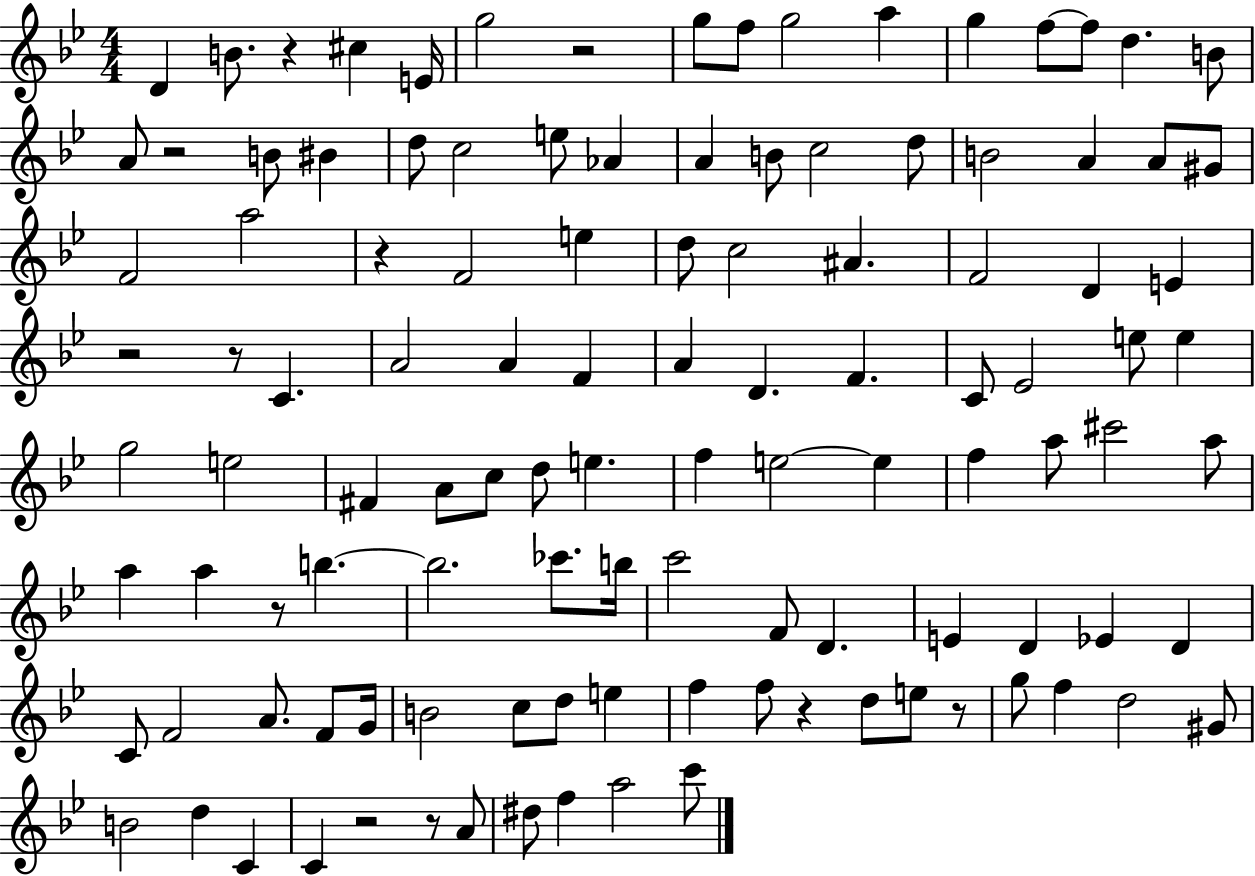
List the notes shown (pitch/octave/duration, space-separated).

D4/q B4/e. R/q C#5/q E4/s G5/h R/h G5/e F5/e G5/h A5/q G5/q F5/e F5/e D5/q. B4/e A4/e R/h B4/e B#4/q D5/e C5/h E5/e Ab4/q A4/q B4/e C5/h D5/e B4/h A4/q A4/e G#4/e F4/h A5/h R/q F4/h E5/q D5/e C5/h A#4/q. F4/h D4/q E4/q R/h R/e C4/q. A4/h A4/q F4/q A4/q D4/q. F4/q. C4/e Eb4/h E5/e E5/q G5/h E5/h F#4/q A4/e C5/e D5/e E5/q. F5/q E5/h E5/q F5/q A5/e C#6/h A5/e A5/q A5/q R/e B5/q. B5/h. Cb6/e. B5/s C6/h F4/e D4/q. E4/q D4/q Eb4/q D4/q C4/e F4/h A4/e. F4/e G4/s B4/h C5/e D5/e E5/q F5/q F5/e R/q D5/e E5/e R/e G5/e F5/q D5/h G#4/e B4/h D5/q C4/q C4/q R/h R/e A4/e D#5/e F5/q A5/h C6/e